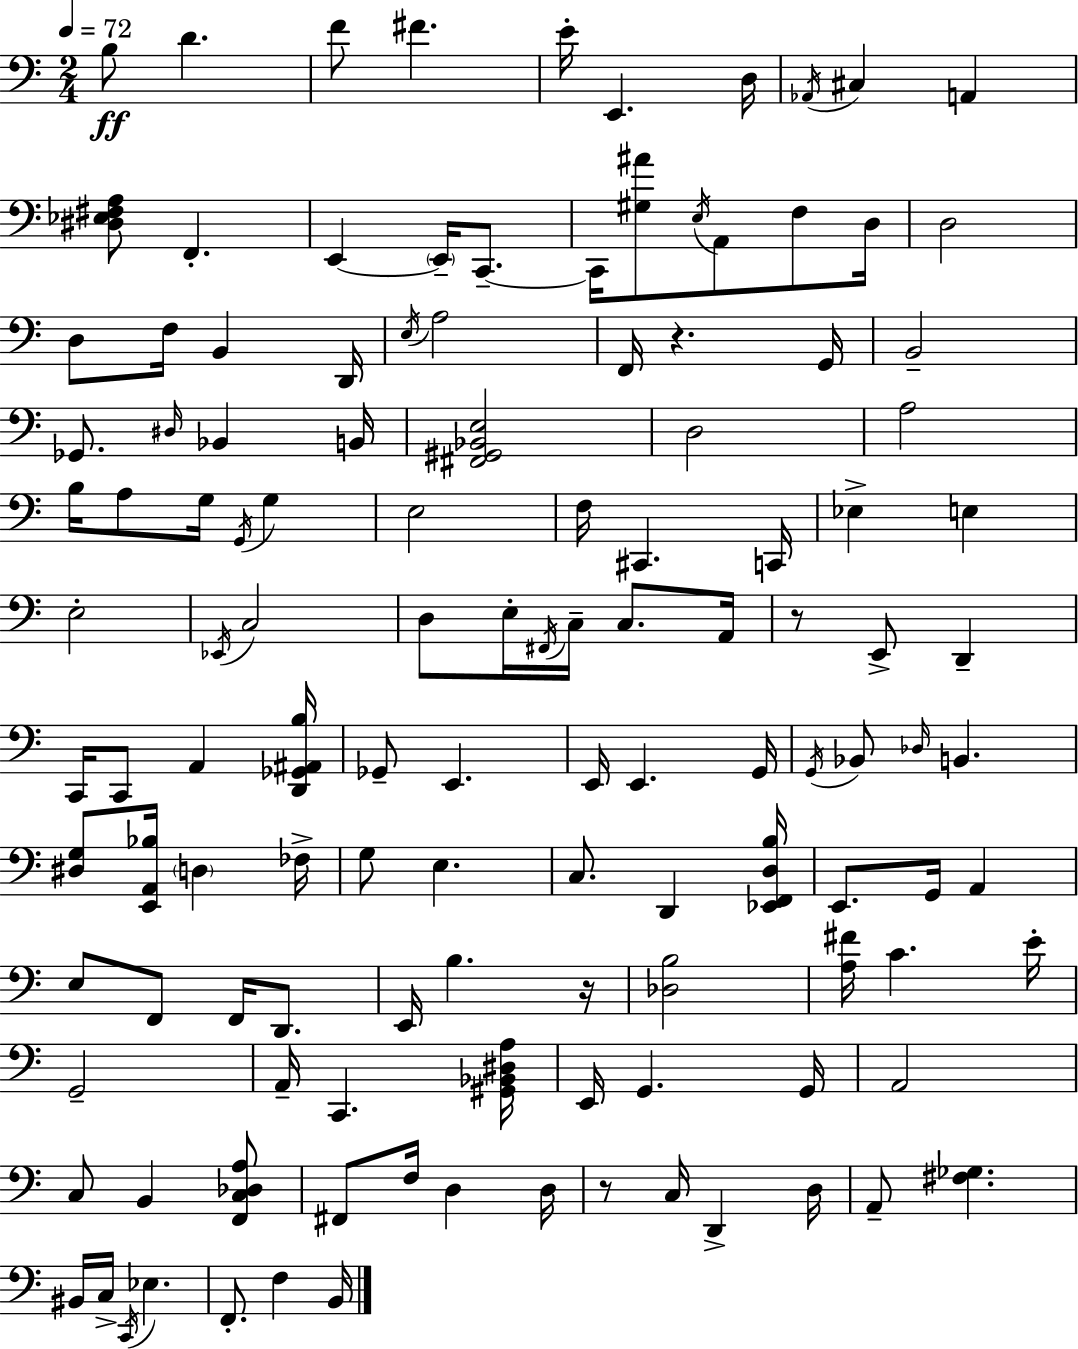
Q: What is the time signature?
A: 2/4